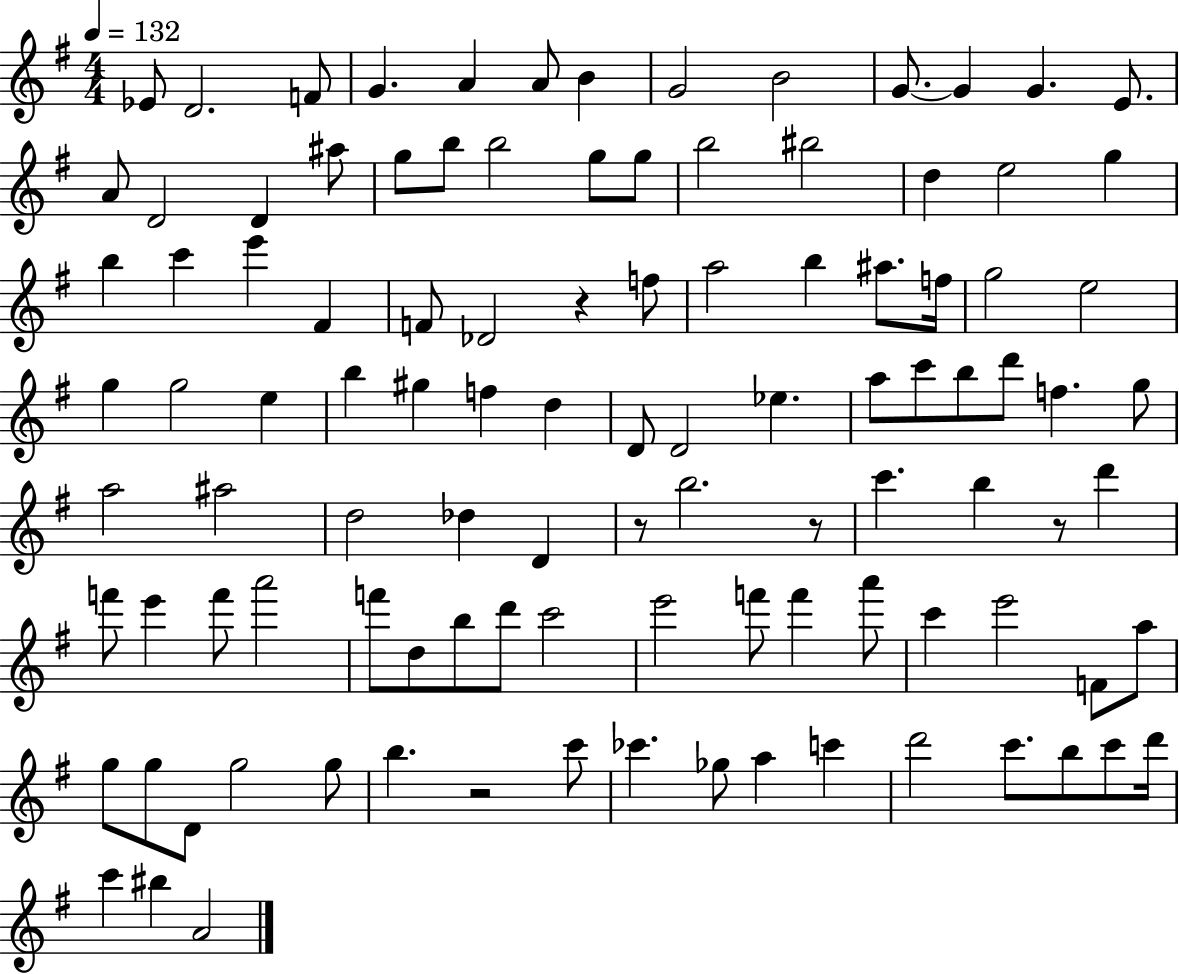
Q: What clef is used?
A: treble